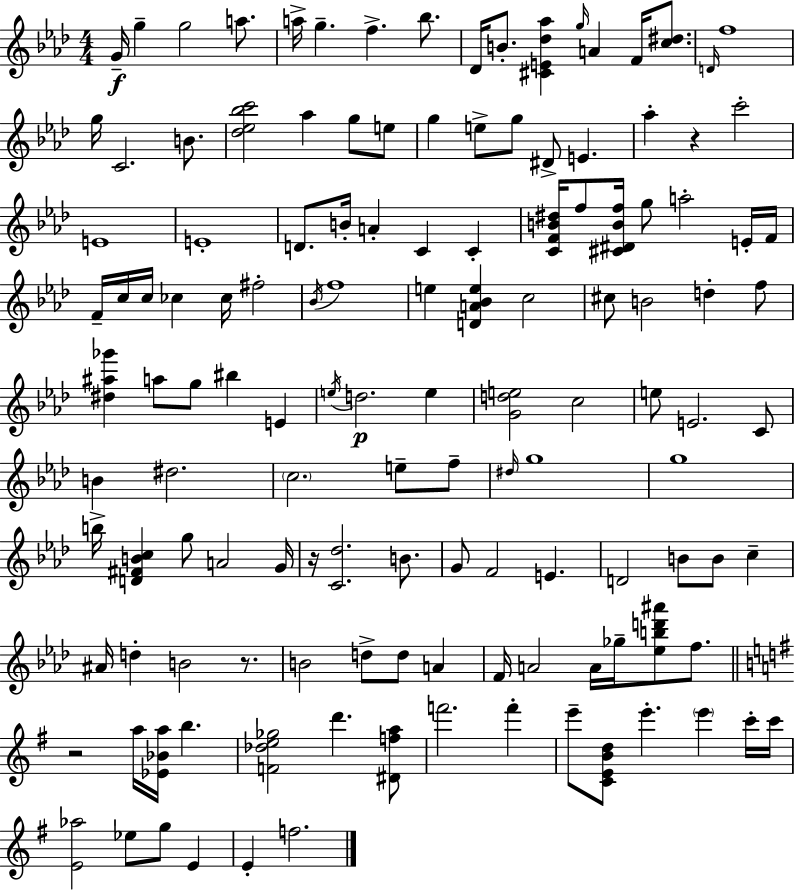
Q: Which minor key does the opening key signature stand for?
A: F minor